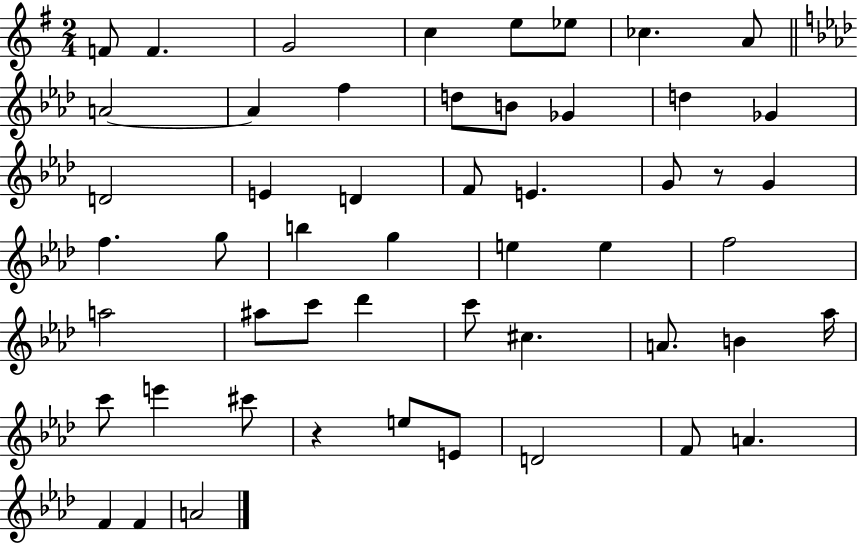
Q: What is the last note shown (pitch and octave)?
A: A4